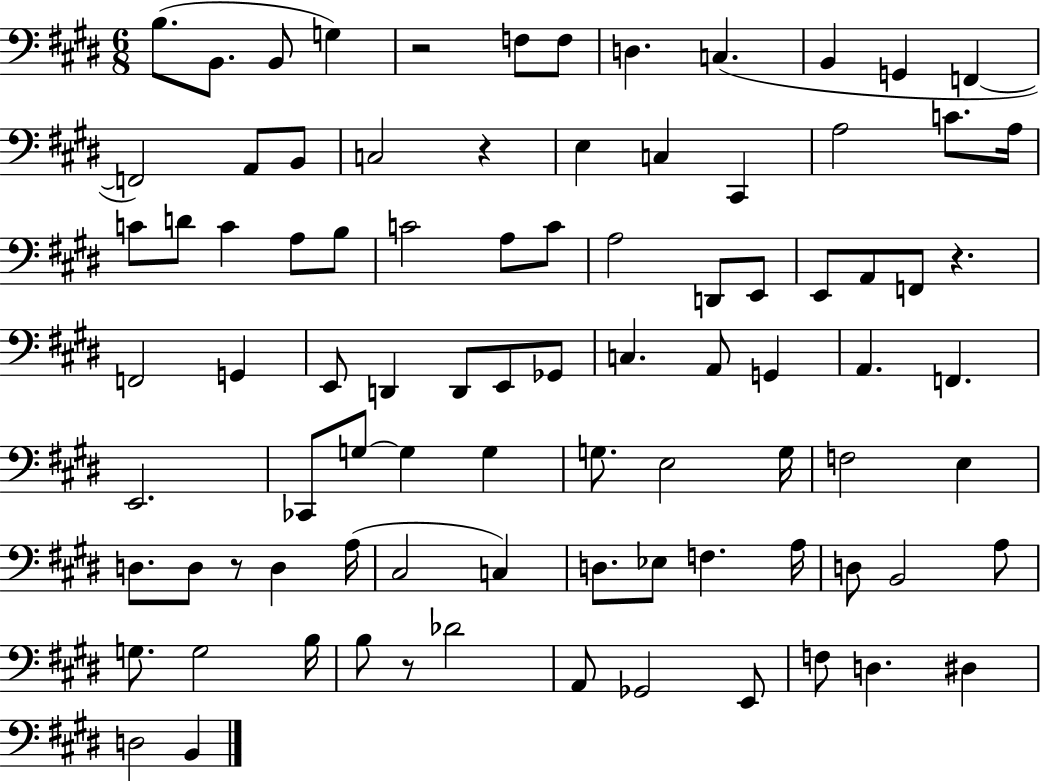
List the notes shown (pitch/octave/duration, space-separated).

B3/e. B2/e. B2/e G3/q R/h F3/e F3/e D3/q. C3/q. B2/q G2/q F2/q F2/h A2/e B2/e C3/h R/q E3/q C3/q C#2/q A3/h C4/e. A3/s C4/e D4/e C4/q A3/e B3/e C4/h A3/e C4/e A3/h D2/e E2/e E2/e A2/e F2/e R/q. F2/h G2/q E2/e D2/q D2/e E2/e Gb2/e C3/q. A2/e G2/q A2/q. F2/q. E2/h. Cb2/e G3/e G3/q G3/q G3/e. E3/h G3/s F3/h E3/q D3/e. D3/e R/e D3/q A3/s C#3/h C3/q D3/e. Eb3/e F3/q. A3/s D3/e B2/h A3/e G3/e. G3/h B3/s B3/e R/e Db4/h A2/e Gb2/h E2/e F3/e D3/q. D#3/q D3/h B2/q